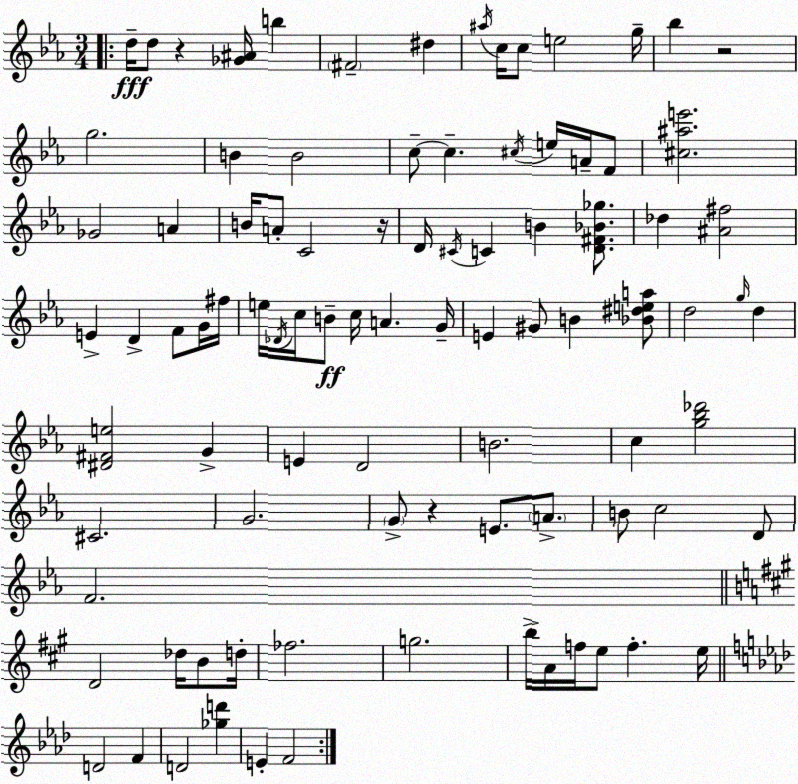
X:1
T:
M:3/4
L:1/8
K:Cm
|: !fff!!tenuto!d/2 d z2 [_G^A]/2 =b2 | !tenuto!^F4 ^d2 | {/^a/2} c/2 c =e4 !tenuto!g/2 | b2 z4 |
g6 | =B2 =B4 | !tenuto!c- !tenuto!c3 {/^c/2} =e/2 !tenuto!=A/2 F | [^c^a=e']6 |
_G4 =A2 | =B/2 .=A C4 z/2 | D/2 {/^C/2} =C2 =B2 [D^F_B_g]3/2 | _d2 [^A^f]4 |
!accent!=E2 !accent!D2 F G/2 ^f/2 | =e/2 {/_D/2} c/2 !ff!!tenuto!=B c/2 =A3 !tenuto!G/2 | =E2 ^G =B2 [_B^d=e=a] | d4 {g/2} d2 |
[^D^F=e]4 !accent!G2 | =E2 D4 | =B6 | c2 [gb_d']4 |
^C6 | G6 | !accent!G z2 =E3/2 !accent!=A3/2 | =B c4 D |
F6 ||
K:A
D4 _d/2 B .=d/2 | _f6 | =g6 | !accent!b/2 A/2 =f/2 e .=f3 e/2 ||
K:Ab
=D4 F2 | =D4 [_g=d']2 | .=E2 F4 :|